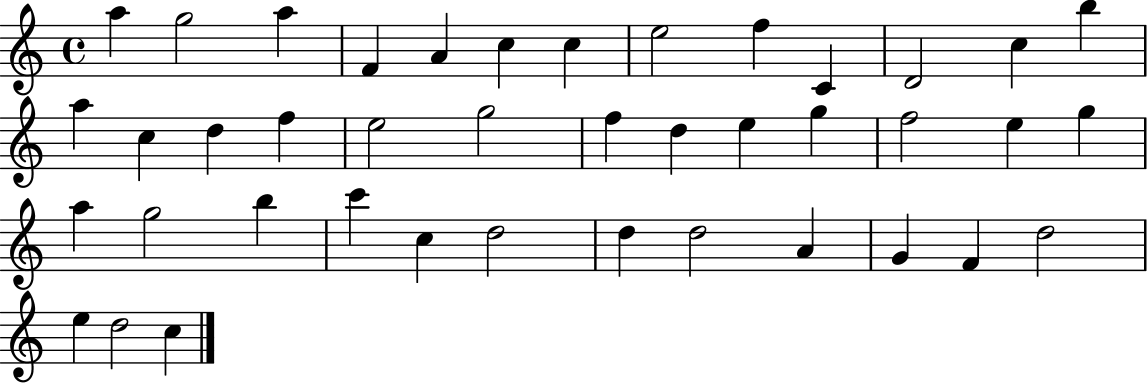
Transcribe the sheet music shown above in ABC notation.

X:1
T:
M:C
L:1/8
K:C
a2 g4 a2 | F2 A2 c2 c2 | e4 f2 C2 | D4 c2 b2 |
a2 c2 d2 f2 | e4 g4 | f2 d2 e2 g2 | f4 e2 g2 |
a2 g4 b2 | c'2 c2 d4 | d2 d4 A2 | G2 F2 d4 |
e2 d4 c2 |]